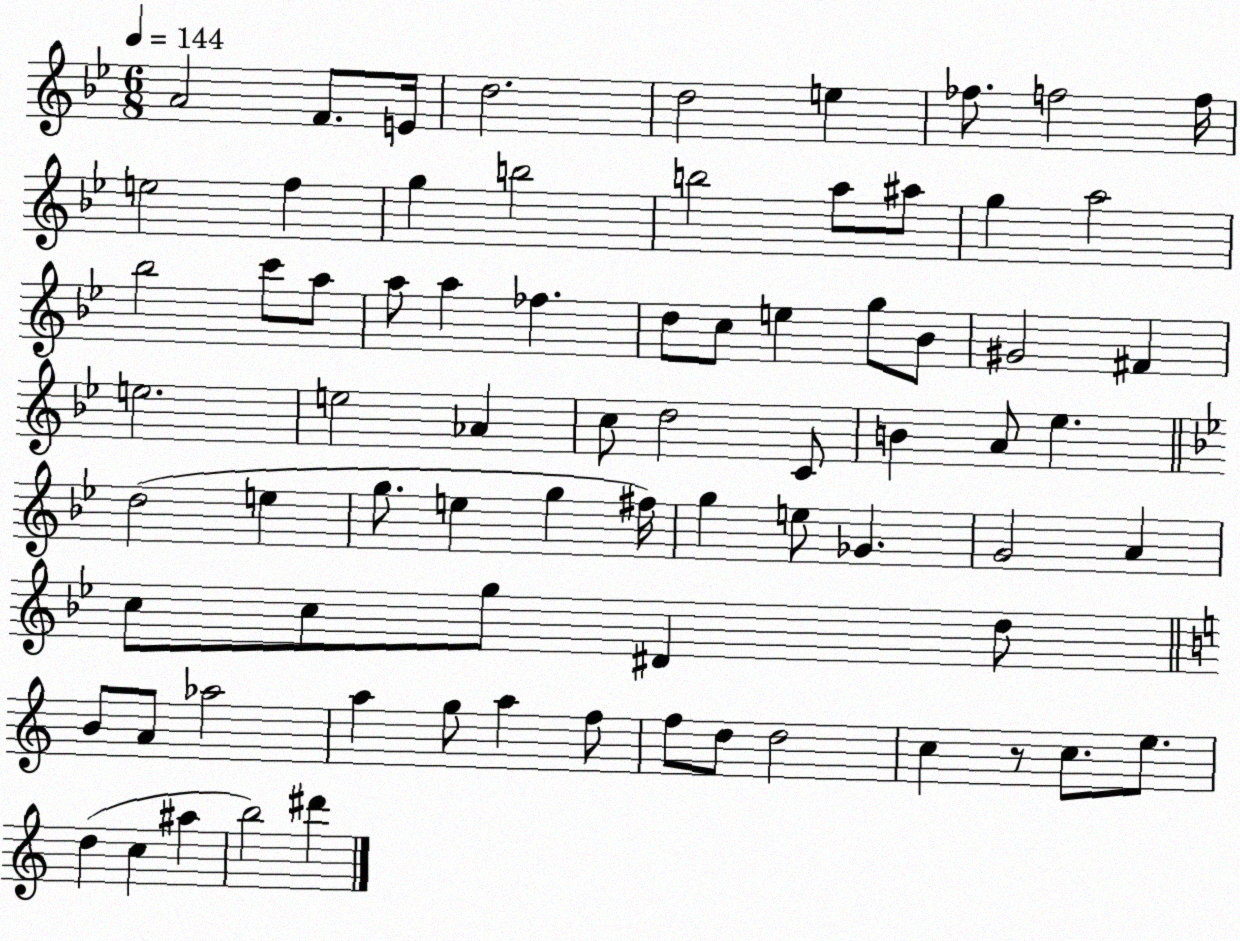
X:1
T:
M:6/8
L:1/8
Q:1/4=144
K:Bb
A4 F3/2 =E/2 | d6 | d4 =e2 | _f3/2 =f4 =f/2 |
=e4 f2 | g2 =b4 | =b4 a ^a | g2 a4 |
b4 c' a | a a2 _f3 | d c =e2 g B | ^G4 ^F2 |
=e6 | =e4 _A2 | c d4 C | =B2 A e3 ||
K:Bb
(d4 =e2 | g3/2 =e2 g2 ^f/2) | g2 =e _G3 | G4 A2 |
c c g ^D2 =d ||
K:C
B A _a4 | a2 g a2 f | f d d4 | c2 z c3/2 e3/2 |
(d2 c2 ^a2 | b4) ^d'2 |]